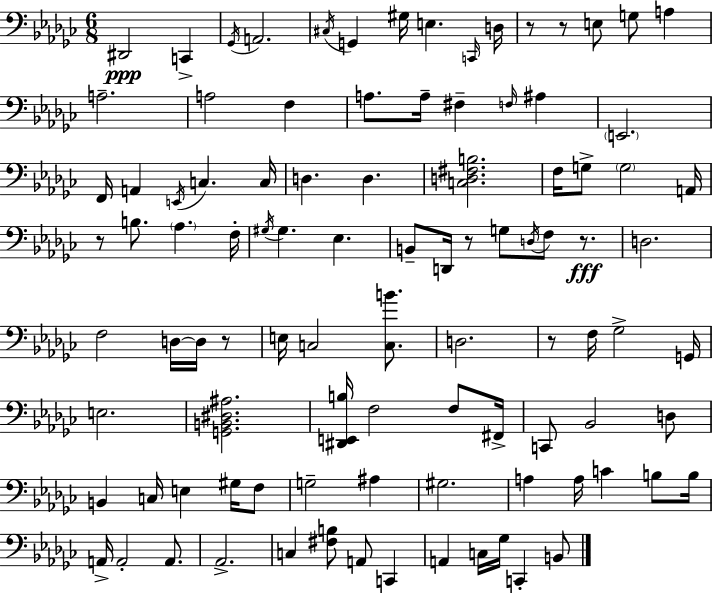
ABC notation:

X:1
T:
M:6/8
L:1/8
K:Ebm clef=bass
!ppp!^D,,4 !accent!=C,,2 | {/G,,/2} =A,,6 | {/^C,/2} =G,,2 ^G,/2 =E,3 {=C,,/2} =D,/2 | z z =E, =G, =A,2 |
!tenuto!=A,6 | =A,4 F,2 | =A,3/2 !tenuto!=A,/2 !tenuto!^F,2 {=F,/2} ^A,2 | =E,,6 |
F,,/2 =A,,2 {/=E,,/2} =C,3 =C,/2 | =D,3 =D,3 | [=C,=D,^F,=B,]6 | F,/2 !accent!=G, =G,4 =A,,/2 |
z =B,3/2 A,3 .F,/2 | {/^G,/2} ^G,3 E,3 | !tenuto!=B,, =D,,/2 z =G, {/=D,/2} F, !fff!z3/2 | =D,6 |
F,4 =D,/2- =D,/2 z | =E,/2 =C,4 [=C,=B]3/2 | =D,6 | z F,/2 !accent!G,4 =G,,/2 |
=E,6 | [=G,,=B,,^D,^A,]6 | [^D,,=E,,=B,]/2 F,4 F, !accent!^F,,/2 | =C,, B,,4 =D, |
=B,,2 =C,/2 =E,2 ^G,/2 F, | !tenuto!=G,4 ^A,2 | ^G,6 | =A,2 =A,/2 =C2 =B, =B,/2 |
!accent!=A,,/2 .=A,,4 =A,,3/2 | !accent!A,,6 | =C,2 [^F,=B,] =A,, =C,,2 | =A,,2 =C,/2 G,/2 .=C,,2 =B,, |]